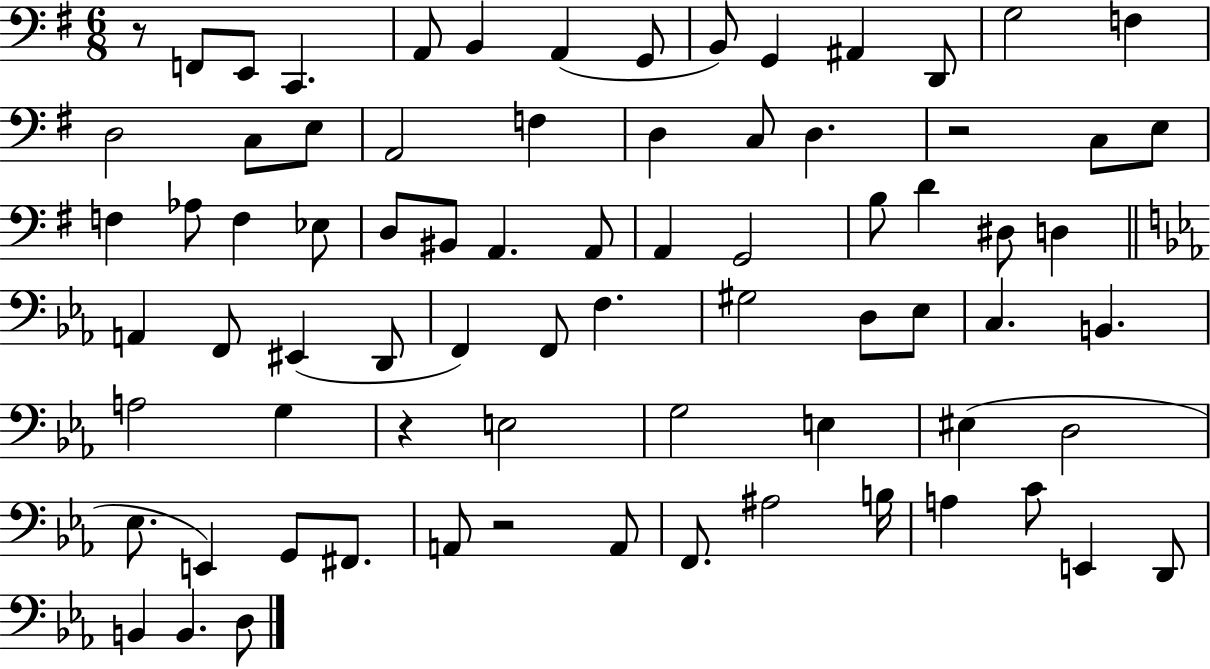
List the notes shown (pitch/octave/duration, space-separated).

R/e F2/e E2/e C2/q. A2/e B2/q A2/q G2/e B2/e G2/q A#2/q D2/e G3/h F3/q D3/h C3/e E3/e A2/h F3/q D3/q C3/e D3/q. R/h C3/e E3/e F3/q Ab3/e F3/q Eb3/e D3/e B#2/e A2/q. A2/e A2/q G2/h B3/e D4/q D#3/e D3/q A2/q F2/e E#2/q D2/e F2/q F2/e F3/q. G#3/h D3/e Eb3/e C3/q. B2/q. A3/h G3/q R/q E3/h G3/h E3/q E#3/q D3/h Eb3/e. E2/q G2/e F#2/e. A2/e R/h A2/e F2/e. A#3/h B3/s A3/q C4/e E2/q D2/e B2/q B2/q. D3/e